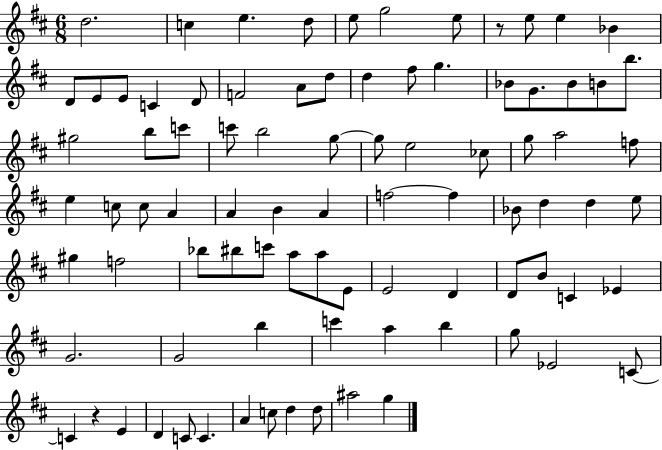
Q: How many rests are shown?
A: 2